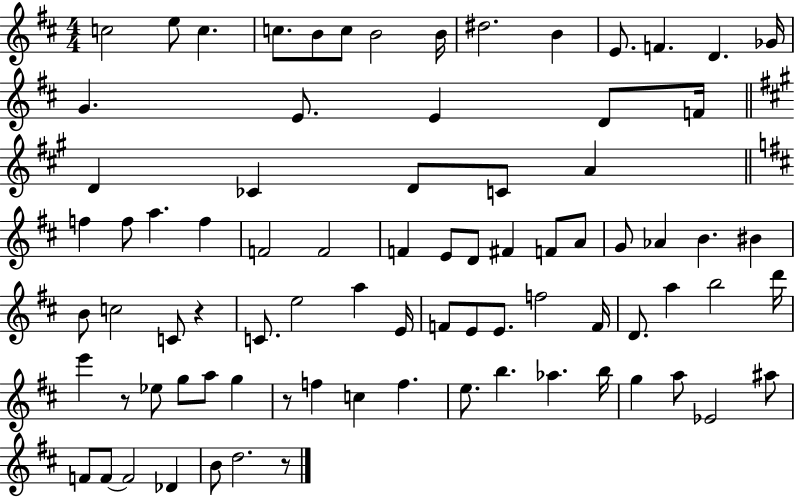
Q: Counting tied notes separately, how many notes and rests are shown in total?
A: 82